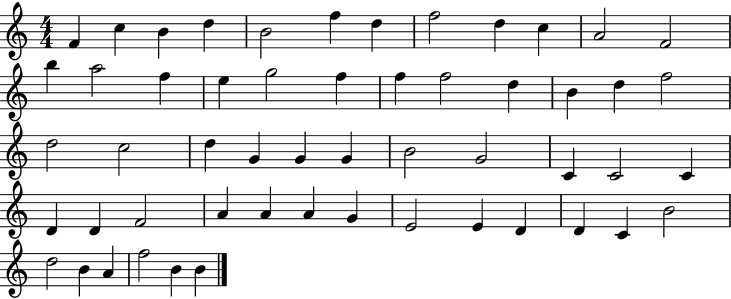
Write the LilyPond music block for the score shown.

{
  \clef treble
  \numericTimeSignature
  \time 4/4
  \key c \major
  f'4 c''4 b'4 d''4 | b'2 f''4 d''4 | f''2 d''4 c''4 | a'2 f'2 | \break b''4 a''2 f''4 | e''4 g''2 f''4 | f''4 f''2 d''4 | b'4 d''4 f''2 | \break d''2 c''2 | d''4 g'4 g'4 g'4 | b'2 g'2 | c'4 c'2 c'4 | \break d'4 d'4 f'2 | a'4 a'4 a'4 g'4 | e'2 e'4 d'4 | d'4 c'4 b'2 | \break d''2 b'4 a'4 | f''2 b'4 b'4 | \bar "|."
}